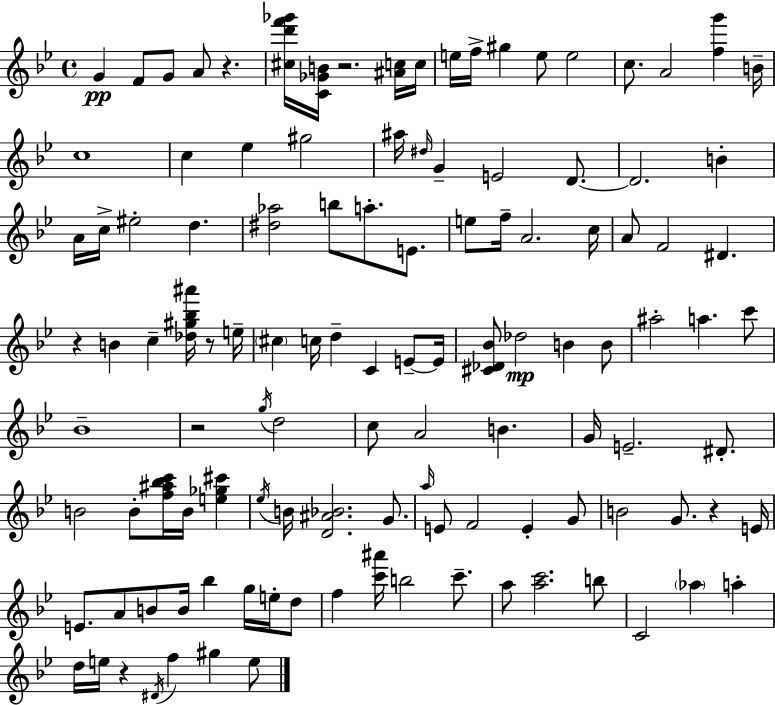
G4/q F4/e G4/e A4/e R/q. [C#5,D6,F6,Gb6]/s [C4,Gb4,B4]/s R/h. [A#4,C5]/s C5/s E5/s F5/s G#5/q E5/e E5/h C5/e. A4/h [F5,G6]/q B4/s C5/w C5/q Eb5/q G#5/h A#5/s {D#5/s} G4/q E4/h D4/e. D4/h. B4/q A4/s C5/s E#5/h D5/q. [D#5,Ab5]/h B5/e A5/e. E4/e. E5/e F5/s A4/h. C5/s A4/e F4/h D#4/q. R/q B4/q C5/q [Db5,G#5,Bb5,A#6]/s R/e E5/s C#5/q C5/s D5/q C4/q E4/e E4/s [C#4,Db4,Bb4]/e Db5/h B4/q B4/e A#5/h A5/q. C6/e Bb4/w R/h {G5/s} D5/h C5/e A4/h B4/q. G4/s E4/h. D#4/e. B4/h B4/e [F5,A#5,Bb5,C6]/s B4/s [E5,Gb5,C#6]/q {Eb5/s} B4/s [D4,A#4,Bb4]/h. G4/e. {A5/s} E4/e F4/h E4/q G4/e B4/h G4/e. R/q E4/s E4/e. A4/e B4/e B4/s Bb5/q G5/s E5/s D5/e F5/q [C6,A#6]/s B5/h C6/e. A5/e [A5,C6]/h. B5/e C4/h Ab5/q A5/q D5/s E5/s R/q {D#4/s} F5/q G#5/q E5/e